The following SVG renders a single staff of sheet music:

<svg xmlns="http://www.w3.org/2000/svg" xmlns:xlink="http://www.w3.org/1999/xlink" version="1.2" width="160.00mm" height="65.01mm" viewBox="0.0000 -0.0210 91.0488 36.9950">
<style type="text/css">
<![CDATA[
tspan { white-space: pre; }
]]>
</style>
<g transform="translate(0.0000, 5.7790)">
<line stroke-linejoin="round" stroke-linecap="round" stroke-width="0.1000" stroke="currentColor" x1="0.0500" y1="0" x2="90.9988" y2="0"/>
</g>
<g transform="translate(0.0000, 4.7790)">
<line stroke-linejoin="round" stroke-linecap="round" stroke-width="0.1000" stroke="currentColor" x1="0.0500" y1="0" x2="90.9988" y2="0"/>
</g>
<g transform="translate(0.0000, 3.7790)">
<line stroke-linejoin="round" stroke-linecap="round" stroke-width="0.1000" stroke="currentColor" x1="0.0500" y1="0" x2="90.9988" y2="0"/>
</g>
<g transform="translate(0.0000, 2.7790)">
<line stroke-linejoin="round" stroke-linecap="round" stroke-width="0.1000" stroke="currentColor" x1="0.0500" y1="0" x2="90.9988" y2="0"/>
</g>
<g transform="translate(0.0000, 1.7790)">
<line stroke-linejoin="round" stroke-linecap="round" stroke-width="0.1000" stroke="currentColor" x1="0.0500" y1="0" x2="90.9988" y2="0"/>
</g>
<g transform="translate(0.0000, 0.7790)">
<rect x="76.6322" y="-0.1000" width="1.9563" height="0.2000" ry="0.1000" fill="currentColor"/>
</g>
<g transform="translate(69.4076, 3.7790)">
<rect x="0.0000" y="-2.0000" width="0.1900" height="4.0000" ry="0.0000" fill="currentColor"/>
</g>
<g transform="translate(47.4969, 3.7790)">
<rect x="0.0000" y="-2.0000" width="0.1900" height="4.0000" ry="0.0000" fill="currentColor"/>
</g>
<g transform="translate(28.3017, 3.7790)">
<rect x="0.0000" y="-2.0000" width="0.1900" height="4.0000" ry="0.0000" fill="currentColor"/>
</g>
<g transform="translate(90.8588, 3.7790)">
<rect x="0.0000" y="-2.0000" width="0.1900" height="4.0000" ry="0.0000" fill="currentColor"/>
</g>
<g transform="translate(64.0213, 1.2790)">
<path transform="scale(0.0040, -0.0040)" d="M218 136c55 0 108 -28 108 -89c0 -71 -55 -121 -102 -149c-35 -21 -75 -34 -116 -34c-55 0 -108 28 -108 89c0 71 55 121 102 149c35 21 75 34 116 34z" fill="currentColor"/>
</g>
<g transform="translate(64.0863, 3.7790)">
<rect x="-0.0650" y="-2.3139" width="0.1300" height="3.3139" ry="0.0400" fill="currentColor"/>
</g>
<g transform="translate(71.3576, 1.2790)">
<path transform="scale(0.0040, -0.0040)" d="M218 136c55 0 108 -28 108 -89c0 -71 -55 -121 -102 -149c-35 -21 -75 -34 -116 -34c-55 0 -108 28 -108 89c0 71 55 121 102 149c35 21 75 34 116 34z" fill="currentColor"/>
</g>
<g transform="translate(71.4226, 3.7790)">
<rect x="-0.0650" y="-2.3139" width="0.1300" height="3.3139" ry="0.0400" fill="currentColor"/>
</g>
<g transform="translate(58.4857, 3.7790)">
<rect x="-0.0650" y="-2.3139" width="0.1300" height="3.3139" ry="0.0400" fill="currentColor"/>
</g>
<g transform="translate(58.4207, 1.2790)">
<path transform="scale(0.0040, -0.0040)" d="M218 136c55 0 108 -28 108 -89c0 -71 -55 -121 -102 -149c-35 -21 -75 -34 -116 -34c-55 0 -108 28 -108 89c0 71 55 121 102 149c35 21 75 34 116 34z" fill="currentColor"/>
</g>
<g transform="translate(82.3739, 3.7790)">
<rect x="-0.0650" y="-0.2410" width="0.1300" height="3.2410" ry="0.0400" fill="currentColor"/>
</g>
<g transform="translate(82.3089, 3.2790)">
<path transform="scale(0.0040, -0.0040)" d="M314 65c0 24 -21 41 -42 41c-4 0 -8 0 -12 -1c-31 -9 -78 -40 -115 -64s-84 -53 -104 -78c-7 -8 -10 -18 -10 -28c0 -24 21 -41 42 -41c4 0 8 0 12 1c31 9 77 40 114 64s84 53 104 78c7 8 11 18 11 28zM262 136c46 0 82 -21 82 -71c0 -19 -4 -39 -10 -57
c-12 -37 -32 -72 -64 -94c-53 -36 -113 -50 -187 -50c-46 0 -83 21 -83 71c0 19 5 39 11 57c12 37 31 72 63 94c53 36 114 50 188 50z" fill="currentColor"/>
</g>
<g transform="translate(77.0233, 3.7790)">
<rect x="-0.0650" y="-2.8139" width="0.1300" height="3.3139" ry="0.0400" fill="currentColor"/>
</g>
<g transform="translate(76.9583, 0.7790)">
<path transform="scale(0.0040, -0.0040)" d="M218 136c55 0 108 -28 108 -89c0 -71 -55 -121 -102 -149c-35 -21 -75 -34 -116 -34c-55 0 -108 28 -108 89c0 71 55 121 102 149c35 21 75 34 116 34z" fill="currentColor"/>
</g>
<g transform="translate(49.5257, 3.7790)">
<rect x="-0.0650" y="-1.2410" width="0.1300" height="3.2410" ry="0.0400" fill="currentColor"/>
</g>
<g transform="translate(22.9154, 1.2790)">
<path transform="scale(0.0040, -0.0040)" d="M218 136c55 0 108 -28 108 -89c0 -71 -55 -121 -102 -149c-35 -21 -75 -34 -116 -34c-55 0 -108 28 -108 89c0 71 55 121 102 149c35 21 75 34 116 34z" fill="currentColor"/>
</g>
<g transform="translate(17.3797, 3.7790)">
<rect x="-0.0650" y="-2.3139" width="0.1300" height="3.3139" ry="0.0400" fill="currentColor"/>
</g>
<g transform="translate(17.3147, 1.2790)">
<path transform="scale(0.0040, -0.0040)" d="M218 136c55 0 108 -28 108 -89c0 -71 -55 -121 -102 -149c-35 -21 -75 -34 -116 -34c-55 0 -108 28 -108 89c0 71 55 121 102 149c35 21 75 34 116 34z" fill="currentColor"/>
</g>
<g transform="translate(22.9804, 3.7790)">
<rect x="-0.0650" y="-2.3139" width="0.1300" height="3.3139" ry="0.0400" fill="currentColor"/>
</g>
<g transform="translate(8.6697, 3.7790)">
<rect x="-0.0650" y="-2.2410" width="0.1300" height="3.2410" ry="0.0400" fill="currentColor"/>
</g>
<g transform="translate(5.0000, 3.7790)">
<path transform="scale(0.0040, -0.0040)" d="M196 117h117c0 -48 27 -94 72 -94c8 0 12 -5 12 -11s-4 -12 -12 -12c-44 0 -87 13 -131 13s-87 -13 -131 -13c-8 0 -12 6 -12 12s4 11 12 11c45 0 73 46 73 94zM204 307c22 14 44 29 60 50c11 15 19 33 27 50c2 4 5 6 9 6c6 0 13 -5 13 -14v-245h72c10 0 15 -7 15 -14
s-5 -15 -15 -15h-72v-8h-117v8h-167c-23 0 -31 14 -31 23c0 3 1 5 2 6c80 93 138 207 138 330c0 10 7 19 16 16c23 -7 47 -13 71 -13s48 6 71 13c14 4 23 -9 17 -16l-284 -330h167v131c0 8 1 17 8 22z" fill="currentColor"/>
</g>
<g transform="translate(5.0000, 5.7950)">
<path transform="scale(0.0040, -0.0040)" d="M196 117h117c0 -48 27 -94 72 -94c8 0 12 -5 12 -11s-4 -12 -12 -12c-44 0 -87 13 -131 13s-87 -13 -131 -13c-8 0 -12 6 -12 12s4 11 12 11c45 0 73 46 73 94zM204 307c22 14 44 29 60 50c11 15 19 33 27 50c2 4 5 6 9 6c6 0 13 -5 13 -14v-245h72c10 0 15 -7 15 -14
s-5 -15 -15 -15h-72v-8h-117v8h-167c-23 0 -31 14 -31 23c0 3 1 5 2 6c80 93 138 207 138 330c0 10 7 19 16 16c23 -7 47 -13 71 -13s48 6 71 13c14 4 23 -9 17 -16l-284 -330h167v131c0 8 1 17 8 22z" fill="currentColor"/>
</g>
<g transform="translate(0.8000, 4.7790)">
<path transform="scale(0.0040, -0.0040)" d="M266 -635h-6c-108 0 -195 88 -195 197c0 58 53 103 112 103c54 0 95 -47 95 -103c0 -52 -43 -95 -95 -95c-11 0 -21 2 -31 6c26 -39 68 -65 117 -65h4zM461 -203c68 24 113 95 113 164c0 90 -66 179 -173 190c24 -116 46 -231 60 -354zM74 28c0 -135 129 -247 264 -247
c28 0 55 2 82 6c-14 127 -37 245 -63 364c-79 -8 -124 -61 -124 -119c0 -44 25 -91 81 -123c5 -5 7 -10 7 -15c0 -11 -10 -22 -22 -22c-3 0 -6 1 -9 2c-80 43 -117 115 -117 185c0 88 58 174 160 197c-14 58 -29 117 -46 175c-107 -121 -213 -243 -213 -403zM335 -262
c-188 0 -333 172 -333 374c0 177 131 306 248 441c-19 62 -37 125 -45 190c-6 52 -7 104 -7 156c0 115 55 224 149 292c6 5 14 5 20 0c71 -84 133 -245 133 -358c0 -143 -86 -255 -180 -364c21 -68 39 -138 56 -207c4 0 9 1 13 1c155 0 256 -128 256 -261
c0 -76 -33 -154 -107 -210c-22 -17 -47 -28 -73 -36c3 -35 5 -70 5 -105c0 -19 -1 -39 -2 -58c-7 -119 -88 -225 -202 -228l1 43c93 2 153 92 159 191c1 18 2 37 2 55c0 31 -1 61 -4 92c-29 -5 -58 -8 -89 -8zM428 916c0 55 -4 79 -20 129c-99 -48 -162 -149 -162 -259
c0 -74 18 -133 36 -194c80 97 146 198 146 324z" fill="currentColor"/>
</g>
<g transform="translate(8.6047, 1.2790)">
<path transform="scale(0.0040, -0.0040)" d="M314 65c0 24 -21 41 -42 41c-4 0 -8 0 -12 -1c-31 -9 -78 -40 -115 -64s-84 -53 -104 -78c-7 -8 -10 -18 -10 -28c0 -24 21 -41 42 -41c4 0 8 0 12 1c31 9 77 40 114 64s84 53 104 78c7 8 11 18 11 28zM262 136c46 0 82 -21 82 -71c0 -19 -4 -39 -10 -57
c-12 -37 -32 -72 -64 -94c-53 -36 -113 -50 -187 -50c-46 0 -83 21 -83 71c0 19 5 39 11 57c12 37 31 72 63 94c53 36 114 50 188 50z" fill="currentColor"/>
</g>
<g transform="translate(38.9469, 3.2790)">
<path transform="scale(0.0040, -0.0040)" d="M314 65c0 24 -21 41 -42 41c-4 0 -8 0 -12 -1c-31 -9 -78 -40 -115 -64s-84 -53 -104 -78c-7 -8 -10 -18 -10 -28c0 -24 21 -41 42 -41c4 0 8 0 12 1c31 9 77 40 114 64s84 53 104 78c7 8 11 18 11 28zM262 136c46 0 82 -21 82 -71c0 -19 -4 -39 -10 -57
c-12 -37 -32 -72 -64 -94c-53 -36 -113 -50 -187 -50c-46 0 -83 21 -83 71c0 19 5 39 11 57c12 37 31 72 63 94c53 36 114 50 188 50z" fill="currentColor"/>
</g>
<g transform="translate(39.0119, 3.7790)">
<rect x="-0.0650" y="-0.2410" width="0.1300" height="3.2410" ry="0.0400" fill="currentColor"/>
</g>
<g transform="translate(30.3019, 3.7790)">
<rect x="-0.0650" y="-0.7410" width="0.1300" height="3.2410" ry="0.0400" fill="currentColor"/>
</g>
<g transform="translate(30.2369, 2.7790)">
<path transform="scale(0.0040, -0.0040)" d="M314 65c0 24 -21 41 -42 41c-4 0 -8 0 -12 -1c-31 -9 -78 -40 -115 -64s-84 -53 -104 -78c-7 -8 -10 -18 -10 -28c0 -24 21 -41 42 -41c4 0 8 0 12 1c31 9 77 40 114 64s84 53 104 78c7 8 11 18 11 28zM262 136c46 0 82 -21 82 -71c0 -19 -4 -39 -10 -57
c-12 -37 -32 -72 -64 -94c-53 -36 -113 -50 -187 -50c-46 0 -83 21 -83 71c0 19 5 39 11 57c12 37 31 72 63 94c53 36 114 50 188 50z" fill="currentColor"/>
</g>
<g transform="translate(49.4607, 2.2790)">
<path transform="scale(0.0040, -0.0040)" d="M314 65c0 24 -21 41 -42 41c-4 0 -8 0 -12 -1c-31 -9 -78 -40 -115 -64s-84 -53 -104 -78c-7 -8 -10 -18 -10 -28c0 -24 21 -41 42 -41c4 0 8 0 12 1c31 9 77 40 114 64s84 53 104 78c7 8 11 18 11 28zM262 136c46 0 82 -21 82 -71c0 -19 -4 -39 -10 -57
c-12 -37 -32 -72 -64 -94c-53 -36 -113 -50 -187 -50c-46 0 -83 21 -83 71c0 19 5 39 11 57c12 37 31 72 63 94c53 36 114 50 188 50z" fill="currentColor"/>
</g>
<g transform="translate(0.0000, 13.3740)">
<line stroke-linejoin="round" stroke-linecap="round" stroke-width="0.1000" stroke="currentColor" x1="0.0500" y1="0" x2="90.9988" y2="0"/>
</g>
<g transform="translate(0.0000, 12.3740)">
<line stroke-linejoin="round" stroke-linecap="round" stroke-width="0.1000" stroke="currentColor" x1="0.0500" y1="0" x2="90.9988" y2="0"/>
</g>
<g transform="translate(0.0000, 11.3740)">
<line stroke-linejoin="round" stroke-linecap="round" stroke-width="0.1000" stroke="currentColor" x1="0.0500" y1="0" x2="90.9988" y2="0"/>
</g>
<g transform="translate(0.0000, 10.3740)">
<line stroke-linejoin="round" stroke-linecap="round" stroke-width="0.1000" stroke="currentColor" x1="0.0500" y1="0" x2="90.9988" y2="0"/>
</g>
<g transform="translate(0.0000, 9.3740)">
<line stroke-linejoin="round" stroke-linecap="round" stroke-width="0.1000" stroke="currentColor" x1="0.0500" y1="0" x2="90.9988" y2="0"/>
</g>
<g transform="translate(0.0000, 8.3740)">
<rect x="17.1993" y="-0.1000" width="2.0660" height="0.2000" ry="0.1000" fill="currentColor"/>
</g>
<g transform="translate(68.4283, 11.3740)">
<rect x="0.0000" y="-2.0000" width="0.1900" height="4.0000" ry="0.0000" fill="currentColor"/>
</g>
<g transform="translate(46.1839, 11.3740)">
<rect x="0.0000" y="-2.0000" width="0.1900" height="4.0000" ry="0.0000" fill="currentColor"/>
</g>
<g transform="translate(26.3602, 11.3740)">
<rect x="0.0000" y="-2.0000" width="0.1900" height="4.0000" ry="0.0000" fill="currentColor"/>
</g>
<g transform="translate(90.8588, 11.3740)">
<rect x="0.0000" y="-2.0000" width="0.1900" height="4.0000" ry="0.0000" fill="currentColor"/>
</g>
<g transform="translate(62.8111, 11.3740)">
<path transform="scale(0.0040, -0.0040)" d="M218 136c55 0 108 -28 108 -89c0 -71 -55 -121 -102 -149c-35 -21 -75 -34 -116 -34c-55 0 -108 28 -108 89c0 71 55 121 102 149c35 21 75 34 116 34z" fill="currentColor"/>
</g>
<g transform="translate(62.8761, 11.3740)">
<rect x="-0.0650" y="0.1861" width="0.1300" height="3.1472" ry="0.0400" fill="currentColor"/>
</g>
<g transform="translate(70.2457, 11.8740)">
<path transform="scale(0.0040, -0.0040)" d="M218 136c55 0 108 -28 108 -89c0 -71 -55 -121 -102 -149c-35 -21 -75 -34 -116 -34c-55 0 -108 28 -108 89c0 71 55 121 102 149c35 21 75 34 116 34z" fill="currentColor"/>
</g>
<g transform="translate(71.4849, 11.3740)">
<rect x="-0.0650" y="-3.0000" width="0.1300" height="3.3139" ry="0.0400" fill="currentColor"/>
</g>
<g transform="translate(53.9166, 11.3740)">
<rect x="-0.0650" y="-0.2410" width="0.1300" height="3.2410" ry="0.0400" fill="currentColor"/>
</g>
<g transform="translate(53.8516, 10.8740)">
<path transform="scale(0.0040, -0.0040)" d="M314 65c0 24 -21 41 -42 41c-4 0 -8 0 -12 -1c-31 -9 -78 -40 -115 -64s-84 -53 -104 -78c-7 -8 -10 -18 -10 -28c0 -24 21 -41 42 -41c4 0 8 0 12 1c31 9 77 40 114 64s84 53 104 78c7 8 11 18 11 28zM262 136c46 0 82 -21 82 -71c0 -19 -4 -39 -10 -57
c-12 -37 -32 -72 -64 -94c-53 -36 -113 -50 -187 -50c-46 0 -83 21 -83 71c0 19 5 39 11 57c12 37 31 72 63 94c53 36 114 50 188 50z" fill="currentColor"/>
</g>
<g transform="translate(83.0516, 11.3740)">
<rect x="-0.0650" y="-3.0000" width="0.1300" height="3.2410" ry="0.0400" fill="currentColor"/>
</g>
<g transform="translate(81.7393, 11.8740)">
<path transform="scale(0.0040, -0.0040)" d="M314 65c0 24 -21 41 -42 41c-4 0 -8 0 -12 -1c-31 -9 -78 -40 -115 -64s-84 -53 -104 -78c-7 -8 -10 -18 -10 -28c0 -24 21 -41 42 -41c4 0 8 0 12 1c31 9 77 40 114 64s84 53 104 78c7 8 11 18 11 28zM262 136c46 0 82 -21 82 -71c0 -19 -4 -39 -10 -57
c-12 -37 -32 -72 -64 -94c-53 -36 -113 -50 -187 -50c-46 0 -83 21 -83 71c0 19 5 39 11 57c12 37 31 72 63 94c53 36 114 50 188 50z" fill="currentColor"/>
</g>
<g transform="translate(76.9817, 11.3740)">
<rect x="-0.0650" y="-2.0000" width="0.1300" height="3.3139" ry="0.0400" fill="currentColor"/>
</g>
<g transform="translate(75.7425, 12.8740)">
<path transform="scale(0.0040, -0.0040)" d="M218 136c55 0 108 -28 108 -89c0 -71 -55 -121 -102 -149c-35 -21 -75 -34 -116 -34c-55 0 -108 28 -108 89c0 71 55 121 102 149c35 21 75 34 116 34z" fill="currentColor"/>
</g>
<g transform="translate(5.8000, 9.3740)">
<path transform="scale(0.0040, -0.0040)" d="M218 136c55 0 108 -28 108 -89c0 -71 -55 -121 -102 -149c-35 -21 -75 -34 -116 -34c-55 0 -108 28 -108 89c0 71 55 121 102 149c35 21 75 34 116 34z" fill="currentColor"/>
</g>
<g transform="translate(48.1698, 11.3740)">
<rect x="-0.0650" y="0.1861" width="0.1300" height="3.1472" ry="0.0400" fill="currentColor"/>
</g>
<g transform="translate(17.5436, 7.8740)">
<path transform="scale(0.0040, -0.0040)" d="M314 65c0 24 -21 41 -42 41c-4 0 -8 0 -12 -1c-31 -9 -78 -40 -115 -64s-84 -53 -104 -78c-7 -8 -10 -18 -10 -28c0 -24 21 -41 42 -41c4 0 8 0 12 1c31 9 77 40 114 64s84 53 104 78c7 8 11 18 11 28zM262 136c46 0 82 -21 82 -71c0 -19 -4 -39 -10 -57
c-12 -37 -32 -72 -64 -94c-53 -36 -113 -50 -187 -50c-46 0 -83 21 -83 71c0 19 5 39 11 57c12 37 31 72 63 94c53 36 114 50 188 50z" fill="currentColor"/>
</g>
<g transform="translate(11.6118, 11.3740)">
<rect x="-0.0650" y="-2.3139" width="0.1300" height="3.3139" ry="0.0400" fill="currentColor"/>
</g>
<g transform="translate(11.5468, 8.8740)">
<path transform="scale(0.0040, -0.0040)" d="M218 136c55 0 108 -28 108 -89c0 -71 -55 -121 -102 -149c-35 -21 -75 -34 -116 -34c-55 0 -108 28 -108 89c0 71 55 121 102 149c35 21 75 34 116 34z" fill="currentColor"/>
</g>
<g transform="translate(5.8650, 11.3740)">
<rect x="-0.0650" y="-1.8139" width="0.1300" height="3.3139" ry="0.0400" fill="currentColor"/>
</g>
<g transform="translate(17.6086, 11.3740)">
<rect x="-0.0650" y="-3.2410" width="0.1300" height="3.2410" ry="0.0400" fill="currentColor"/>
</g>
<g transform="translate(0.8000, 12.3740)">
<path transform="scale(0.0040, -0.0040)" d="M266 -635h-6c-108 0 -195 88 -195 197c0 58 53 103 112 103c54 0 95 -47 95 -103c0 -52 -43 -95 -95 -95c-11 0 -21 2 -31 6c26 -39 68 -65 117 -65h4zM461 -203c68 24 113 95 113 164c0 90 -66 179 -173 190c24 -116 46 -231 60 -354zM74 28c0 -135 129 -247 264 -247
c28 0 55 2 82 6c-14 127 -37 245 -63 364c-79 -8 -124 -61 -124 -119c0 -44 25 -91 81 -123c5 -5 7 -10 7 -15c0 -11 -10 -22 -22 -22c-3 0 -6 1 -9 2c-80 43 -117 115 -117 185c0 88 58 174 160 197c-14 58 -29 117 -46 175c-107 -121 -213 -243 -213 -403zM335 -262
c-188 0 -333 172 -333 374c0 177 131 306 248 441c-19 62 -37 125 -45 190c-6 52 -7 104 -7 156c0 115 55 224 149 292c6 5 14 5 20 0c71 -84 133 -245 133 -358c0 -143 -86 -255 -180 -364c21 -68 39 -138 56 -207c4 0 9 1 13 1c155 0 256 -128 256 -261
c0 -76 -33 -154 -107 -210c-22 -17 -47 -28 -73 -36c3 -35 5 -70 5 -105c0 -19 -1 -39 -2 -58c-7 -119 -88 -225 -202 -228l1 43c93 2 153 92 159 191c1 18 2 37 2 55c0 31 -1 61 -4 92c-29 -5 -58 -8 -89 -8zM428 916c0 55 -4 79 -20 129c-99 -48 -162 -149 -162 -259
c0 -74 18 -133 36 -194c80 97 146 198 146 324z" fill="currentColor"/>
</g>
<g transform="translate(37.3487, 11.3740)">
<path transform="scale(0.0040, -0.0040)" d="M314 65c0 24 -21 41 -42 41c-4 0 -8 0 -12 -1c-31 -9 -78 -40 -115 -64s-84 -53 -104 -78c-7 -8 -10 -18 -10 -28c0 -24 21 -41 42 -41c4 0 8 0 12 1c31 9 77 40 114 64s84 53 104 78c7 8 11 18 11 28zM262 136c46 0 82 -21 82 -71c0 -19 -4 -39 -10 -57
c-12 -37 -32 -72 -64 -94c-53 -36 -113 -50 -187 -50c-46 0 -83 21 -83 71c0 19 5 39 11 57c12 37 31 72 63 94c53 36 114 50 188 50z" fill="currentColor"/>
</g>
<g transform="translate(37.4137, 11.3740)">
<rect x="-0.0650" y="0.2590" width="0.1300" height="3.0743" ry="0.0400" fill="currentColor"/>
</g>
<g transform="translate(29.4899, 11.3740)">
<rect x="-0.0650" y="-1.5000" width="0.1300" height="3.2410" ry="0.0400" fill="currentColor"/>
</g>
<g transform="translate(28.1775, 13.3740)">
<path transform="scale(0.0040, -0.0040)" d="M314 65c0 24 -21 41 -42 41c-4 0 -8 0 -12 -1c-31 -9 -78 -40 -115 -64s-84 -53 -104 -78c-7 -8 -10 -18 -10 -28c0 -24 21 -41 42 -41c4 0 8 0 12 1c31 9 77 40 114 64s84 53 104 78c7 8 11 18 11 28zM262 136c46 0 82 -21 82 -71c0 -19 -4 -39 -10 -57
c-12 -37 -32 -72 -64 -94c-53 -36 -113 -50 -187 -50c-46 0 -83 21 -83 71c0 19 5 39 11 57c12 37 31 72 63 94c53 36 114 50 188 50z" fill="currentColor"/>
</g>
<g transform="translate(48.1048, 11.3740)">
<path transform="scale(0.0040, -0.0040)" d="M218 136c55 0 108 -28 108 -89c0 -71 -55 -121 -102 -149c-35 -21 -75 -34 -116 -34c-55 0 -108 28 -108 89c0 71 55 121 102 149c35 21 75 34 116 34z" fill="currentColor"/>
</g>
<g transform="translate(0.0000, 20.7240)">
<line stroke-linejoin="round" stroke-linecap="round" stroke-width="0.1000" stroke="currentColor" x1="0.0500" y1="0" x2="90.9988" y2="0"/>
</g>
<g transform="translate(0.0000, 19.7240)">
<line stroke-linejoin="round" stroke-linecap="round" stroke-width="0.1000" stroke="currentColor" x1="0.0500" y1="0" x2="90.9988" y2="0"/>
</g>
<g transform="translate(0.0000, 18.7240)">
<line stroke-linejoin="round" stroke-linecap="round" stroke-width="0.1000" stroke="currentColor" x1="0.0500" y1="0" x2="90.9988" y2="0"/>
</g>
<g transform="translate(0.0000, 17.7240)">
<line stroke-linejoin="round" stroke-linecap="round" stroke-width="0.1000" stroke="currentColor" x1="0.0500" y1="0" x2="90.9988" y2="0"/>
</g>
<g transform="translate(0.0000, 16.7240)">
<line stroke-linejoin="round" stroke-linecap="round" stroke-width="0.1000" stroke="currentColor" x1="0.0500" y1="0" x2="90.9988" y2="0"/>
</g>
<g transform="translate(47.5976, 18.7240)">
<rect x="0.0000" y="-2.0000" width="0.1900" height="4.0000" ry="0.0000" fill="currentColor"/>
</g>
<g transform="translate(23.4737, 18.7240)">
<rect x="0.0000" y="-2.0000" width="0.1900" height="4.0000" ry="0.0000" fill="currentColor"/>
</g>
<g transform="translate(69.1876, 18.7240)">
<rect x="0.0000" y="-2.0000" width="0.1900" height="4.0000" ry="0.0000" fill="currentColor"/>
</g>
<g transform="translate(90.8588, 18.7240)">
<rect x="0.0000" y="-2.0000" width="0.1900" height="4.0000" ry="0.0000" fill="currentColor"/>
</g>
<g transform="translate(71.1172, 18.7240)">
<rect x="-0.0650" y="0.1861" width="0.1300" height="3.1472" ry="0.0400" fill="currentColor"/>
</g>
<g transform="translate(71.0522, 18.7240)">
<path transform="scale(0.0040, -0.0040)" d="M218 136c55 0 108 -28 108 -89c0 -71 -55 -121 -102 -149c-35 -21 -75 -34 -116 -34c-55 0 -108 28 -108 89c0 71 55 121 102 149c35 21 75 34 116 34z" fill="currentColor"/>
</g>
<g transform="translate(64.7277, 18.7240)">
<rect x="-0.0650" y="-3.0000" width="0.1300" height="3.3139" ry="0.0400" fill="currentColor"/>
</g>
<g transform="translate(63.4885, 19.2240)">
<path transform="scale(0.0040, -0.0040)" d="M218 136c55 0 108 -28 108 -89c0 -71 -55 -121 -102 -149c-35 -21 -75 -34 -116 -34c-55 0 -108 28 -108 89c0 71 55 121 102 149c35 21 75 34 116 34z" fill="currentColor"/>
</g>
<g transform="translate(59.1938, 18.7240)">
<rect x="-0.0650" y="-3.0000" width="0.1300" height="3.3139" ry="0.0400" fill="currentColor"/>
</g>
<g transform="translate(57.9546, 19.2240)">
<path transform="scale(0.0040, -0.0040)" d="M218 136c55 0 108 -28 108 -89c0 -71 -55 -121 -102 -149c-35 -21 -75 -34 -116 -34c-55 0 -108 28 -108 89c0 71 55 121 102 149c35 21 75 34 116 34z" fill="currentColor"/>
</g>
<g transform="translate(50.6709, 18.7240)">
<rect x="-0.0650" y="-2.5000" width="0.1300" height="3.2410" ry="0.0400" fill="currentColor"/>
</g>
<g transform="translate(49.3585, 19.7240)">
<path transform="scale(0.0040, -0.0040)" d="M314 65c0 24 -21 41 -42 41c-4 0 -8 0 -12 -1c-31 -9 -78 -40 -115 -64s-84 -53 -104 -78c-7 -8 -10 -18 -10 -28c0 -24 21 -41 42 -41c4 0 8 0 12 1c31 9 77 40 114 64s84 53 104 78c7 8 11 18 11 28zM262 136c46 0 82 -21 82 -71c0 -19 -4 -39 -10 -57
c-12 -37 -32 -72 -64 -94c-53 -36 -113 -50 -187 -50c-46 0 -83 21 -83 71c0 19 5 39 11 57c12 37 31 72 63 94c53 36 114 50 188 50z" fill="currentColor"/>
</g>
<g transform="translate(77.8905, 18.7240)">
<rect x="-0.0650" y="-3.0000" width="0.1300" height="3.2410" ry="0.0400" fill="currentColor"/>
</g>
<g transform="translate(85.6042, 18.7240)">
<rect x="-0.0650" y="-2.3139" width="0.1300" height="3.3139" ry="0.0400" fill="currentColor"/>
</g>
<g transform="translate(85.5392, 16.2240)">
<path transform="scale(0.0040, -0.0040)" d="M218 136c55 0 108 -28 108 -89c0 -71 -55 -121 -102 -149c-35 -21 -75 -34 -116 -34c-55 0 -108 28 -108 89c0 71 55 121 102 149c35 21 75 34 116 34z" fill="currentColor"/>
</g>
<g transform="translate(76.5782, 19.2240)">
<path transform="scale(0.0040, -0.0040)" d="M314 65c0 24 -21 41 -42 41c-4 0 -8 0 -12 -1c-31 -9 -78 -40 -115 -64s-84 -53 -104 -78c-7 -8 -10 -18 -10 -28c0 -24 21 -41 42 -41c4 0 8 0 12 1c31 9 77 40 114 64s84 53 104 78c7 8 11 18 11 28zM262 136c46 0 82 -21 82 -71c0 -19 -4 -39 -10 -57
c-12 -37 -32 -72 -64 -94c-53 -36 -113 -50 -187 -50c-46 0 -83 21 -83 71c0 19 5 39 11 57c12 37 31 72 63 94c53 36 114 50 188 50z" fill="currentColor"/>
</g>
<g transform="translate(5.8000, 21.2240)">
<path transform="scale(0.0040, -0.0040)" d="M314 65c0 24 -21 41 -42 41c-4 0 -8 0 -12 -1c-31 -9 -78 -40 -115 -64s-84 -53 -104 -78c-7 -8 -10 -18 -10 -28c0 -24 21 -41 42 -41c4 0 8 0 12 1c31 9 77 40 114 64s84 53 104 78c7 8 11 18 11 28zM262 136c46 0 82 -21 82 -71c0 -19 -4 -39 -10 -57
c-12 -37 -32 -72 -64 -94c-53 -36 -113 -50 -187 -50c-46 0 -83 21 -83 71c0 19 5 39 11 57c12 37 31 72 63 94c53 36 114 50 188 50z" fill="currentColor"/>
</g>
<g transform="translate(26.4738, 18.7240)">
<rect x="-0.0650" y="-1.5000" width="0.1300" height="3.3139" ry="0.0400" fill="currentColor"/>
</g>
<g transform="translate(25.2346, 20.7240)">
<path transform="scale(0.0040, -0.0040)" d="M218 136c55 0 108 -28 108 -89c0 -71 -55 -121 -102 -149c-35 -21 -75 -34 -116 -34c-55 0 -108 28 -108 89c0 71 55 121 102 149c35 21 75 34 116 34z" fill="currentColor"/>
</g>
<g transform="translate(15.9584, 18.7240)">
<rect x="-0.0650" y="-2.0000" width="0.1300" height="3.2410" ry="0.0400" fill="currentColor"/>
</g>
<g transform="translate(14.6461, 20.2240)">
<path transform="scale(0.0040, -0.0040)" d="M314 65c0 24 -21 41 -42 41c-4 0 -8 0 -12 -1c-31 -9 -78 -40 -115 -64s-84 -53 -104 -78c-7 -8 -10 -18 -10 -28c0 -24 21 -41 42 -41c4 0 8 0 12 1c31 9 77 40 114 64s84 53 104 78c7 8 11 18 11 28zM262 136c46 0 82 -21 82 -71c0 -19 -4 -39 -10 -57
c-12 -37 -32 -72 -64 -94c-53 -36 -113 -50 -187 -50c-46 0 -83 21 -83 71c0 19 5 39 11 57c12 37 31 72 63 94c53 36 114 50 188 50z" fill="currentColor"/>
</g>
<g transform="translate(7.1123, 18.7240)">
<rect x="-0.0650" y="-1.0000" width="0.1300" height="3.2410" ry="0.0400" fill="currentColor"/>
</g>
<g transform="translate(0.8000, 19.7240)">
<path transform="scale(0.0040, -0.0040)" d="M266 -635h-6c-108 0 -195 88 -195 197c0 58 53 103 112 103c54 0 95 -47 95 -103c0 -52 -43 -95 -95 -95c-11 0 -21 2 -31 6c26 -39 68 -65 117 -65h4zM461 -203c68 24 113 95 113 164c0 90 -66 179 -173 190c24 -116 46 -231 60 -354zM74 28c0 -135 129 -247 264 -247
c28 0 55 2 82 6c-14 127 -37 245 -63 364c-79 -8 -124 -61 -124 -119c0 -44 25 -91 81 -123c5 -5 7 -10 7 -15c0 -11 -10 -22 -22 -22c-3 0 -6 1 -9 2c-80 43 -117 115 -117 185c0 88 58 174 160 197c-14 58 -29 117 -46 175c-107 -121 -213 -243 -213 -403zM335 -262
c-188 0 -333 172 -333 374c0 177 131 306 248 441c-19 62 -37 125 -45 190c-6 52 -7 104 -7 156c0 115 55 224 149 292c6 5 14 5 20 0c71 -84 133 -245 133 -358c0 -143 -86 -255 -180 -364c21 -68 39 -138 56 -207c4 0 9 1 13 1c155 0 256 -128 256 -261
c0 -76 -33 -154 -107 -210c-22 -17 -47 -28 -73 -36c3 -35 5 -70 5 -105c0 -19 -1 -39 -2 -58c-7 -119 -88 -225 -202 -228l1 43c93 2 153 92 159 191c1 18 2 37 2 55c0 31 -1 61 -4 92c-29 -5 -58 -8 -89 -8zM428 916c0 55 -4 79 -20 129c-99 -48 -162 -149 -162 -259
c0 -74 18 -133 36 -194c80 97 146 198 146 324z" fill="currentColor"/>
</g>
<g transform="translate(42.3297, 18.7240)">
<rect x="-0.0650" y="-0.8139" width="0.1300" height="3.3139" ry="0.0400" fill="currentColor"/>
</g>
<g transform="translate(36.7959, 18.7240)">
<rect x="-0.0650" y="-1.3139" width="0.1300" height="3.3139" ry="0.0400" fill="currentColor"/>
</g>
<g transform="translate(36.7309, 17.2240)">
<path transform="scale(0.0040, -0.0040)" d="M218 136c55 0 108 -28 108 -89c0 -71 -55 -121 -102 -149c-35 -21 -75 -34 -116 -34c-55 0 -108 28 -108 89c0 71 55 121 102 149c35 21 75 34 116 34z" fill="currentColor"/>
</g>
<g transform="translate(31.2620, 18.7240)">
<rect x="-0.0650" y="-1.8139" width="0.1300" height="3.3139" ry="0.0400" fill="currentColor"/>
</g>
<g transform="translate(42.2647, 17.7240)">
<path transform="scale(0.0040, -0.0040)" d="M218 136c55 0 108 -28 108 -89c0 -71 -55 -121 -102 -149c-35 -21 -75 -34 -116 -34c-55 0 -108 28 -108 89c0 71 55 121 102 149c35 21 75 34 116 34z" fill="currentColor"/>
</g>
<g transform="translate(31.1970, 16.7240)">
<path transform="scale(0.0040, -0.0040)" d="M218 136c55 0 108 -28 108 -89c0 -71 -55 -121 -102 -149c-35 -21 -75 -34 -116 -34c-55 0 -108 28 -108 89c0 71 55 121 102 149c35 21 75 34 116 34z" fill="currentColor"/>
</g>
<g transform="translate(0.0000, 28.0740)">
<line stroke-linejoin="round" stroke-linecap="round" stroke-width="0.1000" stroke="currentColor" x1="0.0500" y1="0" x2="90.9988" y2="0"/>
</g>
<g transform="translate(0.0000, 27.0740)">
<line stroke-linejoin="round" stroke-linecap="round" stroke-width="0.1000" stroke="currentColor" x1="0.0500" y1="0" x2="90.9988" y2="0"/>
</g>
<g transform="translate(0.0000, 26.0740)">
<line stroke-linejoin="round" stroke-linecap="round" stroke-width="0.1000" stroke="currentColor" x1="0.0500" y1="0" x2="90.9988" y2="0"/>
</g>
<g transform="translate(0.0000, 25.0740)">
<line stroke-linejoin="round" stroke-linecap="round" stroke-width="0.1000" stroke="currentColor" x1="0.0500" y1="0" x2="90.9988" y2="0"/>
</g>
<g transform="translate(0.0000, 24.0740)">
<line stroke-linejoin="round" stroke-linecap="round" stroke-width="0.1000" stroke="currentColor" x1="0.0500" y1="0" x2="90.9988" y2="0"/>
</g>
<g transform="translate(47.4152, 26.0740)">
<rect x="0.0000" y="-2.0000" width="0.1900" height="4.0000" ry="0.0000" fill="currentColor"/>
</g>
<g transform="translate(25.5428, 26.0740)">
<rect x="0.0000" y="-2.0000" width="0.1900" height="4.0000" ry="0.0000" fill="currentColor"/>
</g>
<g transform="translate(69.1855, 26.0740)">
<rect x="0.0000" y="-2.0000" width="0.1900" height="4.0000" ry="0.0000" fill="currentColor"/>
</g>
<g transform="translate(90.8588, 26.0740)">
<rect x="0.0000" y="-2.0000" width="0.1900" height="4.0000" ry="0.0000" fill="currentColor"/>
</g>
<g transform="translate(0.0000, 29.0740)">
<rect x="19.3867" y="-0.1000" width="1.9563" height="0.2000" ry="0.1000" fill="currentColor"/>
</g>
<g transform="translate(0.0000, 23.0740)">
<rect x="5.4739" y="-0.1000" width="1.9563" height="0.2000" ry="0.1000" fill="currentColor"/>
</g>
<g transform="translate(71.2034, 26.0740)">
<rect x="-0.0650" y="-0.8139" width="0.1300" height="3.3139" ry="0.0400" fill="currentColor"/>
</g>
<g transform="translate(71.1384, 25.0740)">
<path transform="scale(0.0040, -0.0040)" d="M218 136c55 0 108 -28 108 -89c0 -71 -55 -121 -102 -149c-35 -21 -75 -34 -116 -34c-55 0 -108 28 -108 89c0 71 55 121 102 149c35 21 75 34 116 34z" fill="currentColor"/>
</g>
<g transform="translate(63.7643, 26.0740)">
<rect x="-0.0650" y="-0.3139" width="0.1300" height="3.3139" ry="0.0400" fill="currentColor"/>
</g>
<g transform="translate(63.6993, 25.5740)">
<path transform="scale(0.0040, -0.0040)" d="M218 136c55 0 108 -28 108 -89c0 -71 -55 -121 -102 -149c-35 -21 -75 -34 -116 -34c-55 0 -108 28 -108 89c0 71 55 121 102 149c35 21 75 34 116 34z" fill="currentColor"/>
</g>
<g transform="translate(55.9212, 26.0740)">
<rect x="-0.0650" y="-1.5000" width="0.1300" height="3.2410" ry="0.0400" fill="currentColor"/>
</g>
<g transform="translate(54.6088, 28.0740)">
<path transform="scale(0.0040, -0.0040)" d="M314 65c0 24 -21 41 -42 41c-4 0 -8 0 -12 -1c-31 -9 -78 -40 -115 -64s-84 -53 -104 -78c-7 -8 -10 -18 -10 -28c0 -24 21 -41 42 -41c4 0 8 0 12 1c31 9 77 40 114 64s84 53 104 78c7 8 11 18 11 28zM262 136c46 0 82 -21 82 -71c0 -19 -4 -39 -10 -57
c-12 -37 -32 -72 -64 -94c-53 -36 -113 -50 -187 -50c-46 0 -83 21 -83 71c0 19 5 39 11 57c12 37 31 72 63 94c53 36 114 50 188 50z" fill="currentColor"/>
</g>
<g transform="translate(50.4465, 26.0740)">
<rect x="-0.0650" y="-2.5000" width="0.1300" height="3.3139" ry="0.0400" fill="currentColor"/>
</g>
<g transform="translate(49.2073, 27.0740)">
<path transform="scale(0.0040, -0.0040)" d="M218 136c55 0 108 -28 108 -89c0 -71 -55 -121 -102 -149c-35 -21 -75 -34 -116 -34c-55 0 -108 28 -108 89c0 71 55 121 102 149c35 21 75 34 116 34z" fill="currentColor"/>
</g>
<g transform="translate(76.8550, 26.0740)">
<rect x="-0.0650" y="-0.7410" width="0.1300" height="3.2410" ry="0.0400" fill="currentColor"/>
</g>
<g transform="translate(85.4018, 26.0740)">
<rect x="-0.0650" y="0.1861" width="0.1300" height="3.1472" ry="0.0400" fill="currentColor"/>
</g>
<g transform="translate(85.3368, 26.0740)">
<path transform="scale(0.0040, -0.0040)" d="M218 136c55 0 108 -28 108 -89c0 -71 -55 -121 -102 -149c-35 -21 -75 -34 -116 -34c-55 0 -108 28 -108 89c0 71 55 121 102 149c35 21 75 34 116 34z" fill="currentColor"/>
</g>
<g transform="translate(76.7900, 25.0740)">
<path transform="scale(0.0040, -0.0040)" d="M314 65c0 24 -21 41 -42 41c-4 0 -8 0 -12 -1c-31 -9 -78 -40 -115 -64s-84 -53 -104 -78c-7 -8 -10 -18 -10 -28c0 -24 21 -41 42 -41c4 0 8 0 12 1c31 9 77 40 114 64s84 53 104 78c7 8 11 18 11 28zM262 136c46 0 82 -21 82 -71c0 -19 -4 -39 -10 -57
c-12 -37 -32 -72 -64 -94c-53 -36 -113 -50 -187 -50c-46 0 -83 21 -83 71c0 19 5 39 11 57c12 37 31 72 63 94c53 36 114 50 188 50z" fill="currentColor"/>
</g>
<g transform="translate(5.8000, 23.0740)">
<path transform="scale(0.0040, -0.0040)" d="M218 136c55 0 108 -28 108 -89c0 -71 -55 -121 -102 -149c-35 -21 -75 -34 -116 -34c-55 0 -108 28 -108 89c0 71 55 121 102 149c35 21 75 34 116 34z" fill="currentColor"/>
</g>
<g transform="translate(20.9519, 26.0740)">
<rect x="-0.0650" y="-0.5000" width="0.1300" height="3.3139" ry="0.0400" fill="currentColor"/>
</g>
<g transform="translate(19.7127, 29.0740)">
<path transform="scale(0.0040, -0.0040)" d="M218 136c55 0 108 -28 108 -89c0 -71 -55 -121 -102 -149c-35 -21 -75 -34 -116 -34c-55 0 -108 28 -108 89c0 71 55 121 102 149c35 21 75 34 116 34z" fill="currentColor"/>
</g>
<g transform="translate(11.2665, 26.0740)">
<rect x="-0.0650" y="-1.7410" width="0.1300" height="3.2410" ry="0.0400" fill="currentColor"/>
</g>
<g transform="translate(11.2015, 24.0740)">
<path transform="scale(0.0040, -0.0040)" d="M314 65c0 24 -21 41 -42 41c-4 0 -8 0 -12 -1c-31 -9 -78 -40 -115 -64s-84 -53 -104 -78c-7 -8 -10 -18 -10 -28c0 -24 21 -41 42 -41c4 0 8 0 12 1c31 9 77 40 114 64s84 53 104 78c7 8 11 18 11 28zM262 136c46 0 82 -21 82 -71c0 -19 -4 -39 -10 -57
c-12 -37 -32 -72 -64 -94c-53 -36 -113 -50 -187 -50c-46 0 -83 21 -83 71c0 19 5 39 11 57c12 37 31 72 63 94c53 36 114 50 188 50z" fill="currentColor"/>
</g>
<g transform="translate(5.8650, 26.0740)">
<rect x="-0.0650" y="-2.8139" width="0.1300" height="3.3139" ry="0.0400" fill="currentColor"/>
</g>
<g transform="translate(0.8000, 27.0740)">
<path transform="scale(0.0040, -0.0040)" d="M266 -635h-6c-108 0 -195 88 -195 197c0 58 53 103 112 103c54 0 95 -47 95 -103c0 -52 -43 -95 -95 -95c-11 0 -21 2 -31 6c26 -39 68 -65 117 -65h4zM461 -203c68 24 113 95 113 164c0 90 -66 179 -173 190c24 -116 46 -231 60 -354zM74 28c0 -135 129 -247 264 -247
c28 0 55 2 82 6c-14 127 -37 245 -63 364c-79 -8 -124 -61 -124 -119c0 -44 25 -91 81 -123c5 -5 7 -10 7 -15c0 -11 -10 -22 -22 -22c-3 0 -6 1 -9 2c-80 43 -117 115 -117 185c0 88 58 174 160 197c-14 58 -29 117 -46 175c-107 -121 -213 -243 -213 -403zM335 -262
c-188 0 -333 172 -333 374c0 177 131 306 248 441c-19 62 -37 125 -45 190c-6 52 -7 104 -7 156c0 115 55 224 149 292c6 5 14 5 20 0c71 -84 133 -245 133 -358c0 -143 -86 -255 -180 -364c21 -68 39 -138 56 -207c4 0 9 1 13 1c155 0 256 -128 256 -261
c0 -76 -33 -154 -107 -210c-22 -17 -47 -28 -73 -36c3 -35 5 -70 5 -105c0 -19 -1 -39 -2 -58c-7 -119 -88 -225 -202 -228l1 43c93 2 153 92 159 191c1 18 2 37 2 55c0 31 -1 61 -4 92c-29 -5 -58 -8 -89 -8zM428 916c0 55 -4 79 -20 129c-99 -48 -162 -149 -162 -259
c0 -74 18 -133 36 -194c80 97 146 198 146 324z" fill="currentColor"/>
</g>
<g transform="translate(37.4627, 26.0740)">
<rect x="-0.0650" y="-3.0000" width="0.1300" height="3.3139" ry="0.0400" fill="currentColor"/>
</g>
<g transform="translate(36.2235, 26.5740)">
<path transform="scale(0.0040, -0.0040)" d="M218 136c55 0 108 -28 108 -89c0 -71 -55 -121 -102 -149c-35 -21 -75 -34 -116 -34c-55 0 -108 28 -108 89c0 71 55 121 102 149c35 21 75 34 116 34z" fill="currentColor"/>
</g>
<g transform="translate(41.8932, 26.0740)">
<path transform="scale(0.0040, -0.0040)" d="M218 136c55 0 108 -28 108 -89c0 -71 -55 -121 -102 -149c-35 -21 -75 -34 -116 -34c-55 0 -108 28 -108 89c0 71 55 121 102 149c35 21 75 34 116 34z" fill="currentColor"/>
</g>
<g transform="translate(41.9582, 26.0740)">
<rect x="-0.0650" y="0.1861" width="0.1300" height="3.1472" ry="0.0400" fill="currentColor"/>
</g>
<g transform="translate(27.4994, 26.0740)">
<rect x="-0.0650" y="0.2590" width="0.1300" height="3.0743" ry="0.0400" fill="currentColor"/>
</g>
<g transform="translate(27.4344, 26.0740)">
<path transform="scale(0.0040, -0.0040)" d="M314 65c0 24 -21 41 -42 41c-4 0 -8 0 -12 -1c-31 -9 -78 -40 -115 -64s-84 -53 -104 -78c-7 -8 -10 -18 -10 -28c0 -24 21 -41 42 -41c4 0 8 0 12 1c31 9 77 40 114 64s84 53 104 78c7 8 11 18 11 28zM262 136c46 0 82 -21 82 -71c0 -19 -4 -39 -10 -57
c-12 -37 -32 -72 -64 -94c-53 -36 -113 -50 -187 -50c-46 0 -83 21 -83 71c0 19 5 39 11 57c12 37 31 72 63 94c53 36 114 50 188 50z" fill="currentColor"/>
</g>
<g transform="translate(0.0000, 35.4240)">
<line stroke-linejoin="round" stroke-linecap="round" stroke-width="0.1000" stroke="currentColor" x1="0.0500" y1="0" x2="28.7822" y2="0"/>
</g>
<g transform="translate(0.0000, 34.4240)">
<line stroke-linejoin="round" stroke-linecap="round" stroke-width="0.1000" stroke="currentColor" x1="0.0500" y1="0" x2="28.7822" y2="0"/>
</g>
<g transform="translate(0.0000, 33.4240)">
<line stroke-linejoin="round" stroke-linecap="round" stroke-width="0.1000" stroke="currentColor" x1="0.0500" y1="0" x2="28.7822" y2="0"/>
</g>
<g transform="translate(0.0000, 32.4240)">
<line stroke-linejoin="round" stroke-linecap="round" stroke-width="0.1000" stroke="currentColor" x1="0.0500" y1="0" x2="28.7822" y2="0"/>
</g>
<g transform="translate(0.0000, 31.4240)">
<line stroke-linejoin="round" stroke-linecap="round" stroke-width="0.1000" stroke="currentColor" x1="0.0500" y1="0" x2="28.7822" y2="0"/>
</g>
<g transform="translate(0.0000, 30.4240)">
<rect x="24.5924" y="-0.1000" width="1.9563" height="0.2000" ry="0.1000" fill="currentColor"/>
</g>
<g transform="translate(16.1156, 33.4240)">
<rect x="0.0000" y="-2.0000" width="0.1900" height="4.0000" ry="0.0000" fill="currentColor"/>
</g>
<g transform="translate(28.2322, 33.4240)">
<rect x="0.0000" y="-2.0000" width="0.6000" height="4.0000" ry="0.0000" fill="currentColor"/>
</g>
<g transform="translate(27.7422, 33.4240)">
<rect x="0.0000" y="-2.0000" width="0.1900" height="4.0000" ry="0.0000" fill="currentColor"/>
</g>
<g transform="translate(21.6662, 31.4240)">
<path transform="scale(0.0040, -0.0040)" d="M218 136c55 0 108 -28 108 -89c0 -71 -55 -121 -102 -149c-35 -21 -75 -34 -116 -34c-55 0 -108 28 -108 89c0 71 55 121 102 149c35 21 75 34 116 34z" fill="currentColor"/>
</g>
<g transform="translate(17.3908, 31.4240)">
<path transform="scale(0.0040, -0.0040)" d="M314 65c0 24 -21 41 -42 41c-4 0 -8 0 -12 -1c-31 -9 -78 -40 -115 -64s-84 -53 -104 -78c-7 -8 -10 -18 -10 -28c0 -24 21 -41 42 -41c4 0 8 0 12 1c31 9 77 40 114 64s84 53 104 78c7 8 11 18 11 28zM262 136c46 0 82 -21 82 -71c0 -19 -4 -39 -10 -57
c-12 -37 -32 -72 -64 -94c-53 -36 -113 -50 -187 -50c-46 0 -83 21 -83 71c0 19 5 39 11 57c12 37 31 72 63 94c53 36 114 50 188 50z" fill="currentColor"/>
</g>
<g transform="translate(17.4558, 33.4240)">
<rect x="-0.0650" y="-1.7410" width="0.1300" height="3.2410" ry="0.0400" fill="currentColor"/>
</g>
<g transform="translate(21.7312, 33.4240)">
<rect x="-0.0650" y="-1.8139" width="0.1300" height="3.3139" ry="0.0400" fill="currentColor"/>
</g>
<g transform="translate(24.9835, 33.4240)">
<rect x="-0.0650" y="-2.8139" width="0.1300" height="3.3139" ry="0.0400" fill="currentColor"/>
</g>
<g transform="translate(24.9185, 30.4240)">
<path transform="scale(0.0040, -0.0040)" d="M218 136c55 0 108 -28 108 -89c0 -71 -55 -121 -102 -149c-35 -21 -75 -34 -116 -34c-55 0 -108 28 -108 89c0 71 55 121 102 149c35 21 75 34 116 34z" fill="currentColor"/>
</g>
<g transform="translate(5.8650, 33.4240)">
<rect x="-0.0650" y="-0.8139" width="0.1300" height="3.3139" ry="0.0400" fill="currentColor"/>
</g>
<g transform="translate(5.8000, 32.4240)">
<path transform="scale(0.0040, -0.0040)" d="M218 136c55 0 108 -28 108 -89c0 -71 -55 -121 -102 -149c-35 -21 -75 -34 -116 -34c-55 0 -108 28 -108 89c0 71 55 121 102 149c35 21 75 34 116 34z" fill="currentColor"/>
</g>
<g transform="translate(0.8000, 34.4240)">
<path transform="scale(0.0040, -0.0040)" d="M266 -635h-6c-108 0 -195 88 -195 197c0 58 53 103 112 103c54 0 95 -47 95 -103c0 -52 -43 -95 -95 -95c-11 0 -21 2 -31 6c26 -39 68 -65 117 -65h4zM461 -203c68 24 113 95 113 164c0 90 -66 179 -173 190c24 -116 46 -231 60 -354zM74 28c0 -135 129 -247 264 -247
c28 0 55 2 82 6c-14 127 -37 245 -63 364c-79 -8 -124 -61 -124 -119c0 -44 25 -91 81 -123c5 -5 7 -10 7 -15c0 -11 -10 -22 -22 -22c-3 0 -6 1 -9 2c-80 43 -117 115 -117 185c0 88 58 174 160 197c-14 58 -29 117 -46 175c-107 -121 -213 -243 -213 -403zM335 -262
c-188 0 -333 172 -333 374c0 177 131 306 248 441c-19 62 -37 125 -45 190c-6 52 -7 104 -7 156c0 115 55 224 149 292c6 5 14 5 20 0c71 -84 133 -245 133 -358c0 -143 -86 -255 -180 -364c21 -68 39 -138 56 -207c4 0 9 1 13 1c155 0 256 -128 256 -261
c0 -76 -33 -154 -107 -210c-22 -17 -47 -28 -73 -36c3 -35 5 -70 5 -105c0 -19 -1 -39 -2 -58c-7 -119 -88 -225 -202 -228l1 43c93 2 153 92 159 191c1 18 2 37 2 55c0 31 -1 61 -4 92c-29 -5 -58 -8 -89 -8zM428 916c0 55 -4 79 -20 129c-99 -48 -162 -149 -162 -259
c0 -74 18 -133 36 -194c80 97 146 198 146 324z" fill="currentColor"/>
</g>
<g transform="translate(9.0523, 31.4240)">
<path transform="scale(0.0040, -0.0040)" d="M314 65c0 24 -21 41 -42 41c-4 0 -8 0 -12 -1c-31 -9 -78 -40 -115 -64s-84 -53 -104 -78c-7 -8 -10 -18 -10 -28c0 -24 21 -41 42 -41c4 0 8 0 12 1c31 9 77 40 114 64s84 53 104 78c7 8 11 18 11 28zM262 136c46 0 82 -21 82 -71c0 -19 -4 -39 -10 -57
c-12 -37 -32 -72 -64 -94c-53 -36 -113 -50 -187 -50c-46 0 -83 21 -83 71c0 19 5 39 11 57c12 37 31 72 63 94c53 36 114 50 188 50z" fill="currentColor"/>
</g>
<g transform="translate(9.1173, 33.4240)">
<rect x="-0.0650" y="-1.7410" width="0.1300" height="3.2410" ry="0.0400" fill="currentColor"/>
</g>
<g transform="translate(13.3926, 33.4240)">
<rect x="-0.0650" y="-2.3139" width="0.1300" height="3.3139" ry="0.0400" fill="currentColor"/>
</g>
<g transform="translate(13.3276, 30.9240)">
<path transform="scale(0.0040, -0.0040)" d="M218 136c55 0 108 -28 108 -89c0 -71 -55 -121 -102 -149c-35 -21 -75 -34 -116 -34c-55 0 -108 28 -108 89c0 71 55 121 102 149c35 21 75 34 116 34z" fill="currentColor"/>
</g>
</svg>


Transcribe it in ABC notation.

X:1
T:
M:4/4
L:1/8
K:C
g4 g2 g2 | d4 c4 | e4 g2 g2 | g2 a2 c4 |
f2 g2 b4 | E4 B4 | B2 c4 B2 | A2 F2 A4 |
D4 F4 | E2 f2 e2 d2 | G4 A2 A2 | B2 A4 g2 |
a2 f4 C2 | B4 A2 B2 | G2 E4 c2 | d2 d4 B2 |
d2 f4 g2 | f4 f2 a2 |]